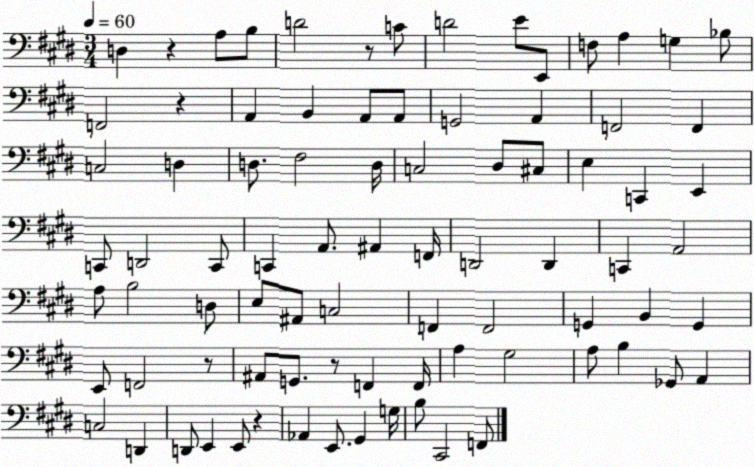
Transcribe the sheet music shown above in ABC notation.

X:1
T:
M:3/4
L:1/8
Q:1/4=60
K:E clef=bass
=D,2 z2 A, B, | =D4 z =C | =D4 E E,, | =F, A,2 =G,2 _B, |
=F,,4 z2 | A,,2 B,,2 A,, A,, | =G,,4 A,,2 | =F,,4 =F,,2 |
=C,4 =D,2 | =D,3/2 F,4 =D,/2 | =C,4 D, ^C, | E,2 =C,,2 E,,2 |
=C,, =D,,4 =C,, | =C,,2 A,,3/2 ^A,,2 =F,,/2 | =D,,4 =D,,2 | =C,,2 A,,4 |
A, B,4 =D, | E, ^A,, =C,4 | =F,,2 =F,,4 | =G,,2 B,,2 =G,,2 |
E,, =F,,4 z | ^A,, =G,,3/2 z =F,,2 =F,,/2 | A,2 G,4 | A, B,2 _G,, A,,2 |
=C,4 =D,,2 | =D,, E,,2 E,, z2 | _A,,2 E,,3/2 G,,2 =G,/2 | B, C,,4 =F,, |]